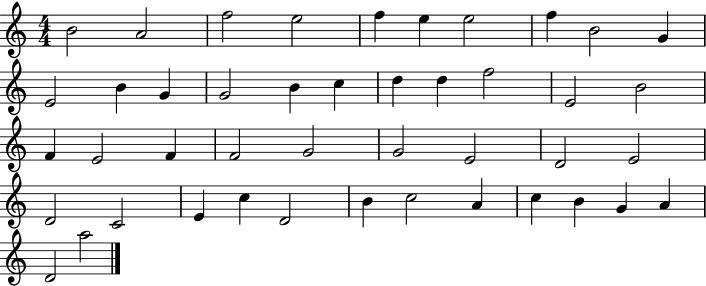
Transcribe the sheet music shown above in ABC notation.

X:1
T:
M:4/4
L:1/8
K:C
B4 A4 | f4 e4 | f2 e2 e4 | f2 B4 G2 |
E4 B2 G2 | G4 B2 c2 | d2 d2 f4 | E4 B4 |
F2 E4 F2 | F4 G4 | G4 E4 | D4 E4 |
D4 C4 | E2 c2 D4 | B2 c4 A2 | c2 B2 G2 A2 |
D4 a4 |]